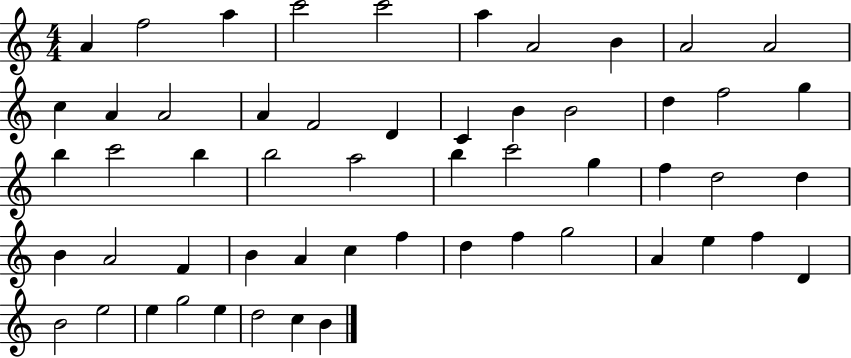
{
  \clef treble
  \numericTimeSignature
  \time 4/4
  \key c \major
  a'4 f''2 a''4 | c'''2 c'''2 | a''4 a'2 b'4 | a'2 a'2 | \break c''4 a'4 a'2 | a'4 f'2 d'4 | c'4 b'4 b'2 | d''4 f''2 g''4 | \break b''4 c'''2 b''4 | b''2 a''2 | b''4 c'''2 g''4 | f''4 d''2 d''4 | \break b'4 a'2 f'4 | b'4 a'4 c''4 f''4 | d''4 f''4 g''2 | a'4 e''4 f''4 d'4 | \break b'2 e''2 | e''4 g''2 e''4 | d''2 c''4 b'4 | \bar "|."
}